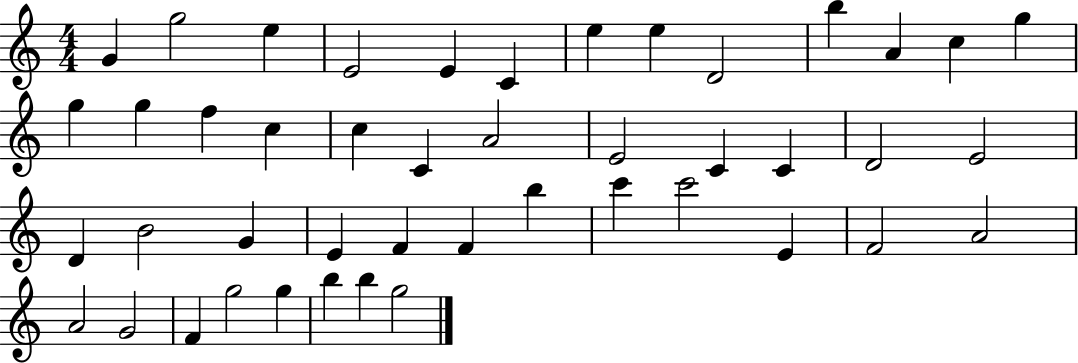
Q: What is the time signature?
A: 4/4